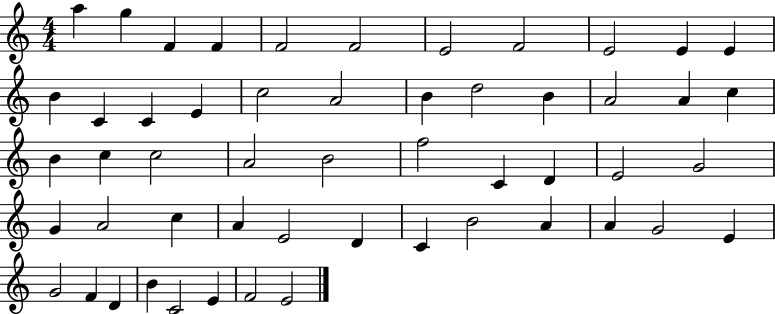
A5/q G5/q F4/q F4/q F4/h F4/h E4/h F4/h E4/h E4/q E4/q B4/q C4/q C4/q E4/q C5/h A4/h B4/q D5/h B4/q A4/h A4/q C5/q B4/q C5/q C5/h A4/h B4/h F5/h C4/q D4/q E4/h G4/h G4/q A4/h C5/q A4/q E4/h D4/q C4/q B4/h A4/q A4/q G4/h E4/q G4/h F4/q D4/q B4/q C4/h E4/q F4/h E4/h